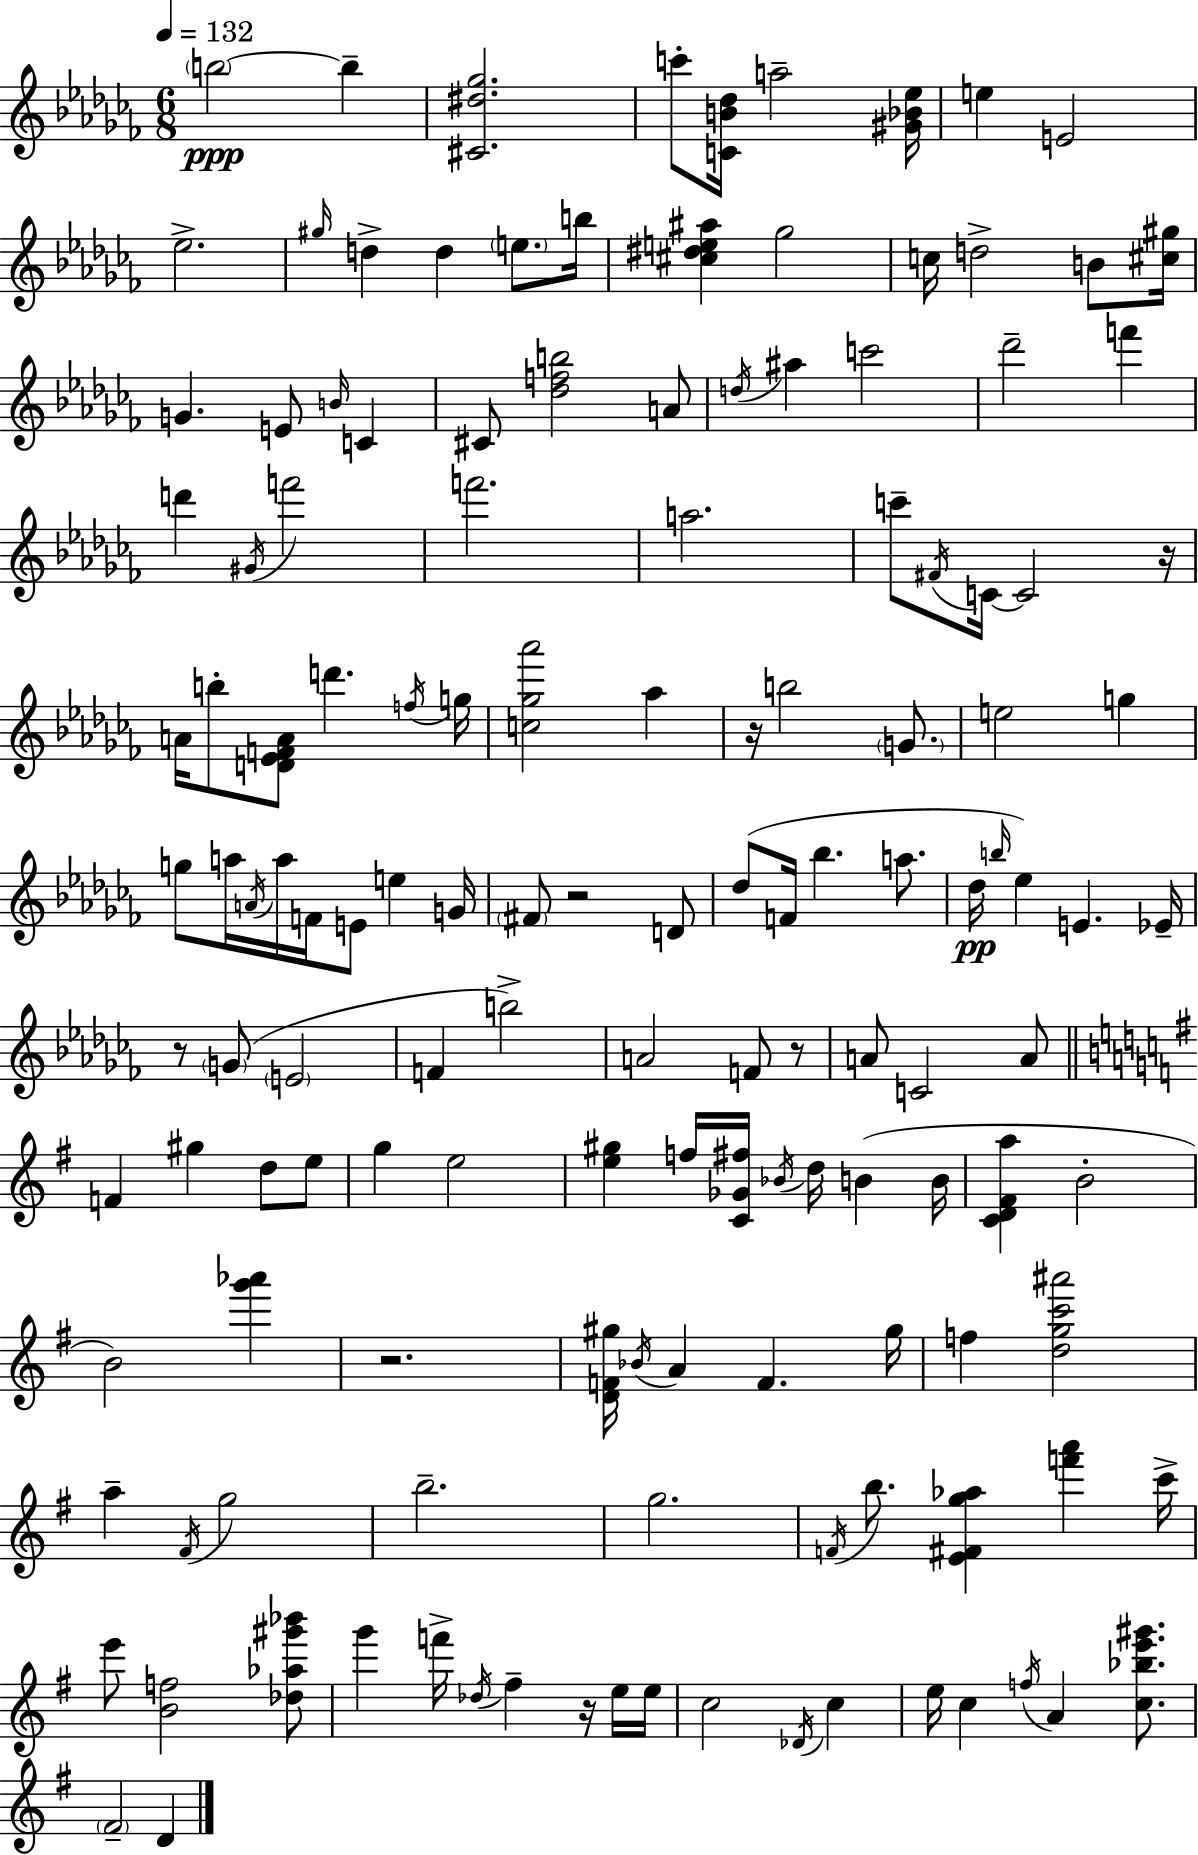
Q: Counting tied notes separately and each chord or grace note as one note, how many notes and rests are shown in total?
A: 142